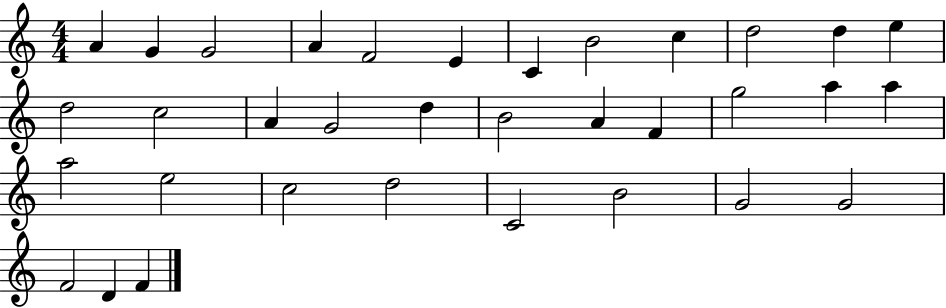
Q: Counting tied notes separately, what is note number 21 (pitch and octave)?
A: G5